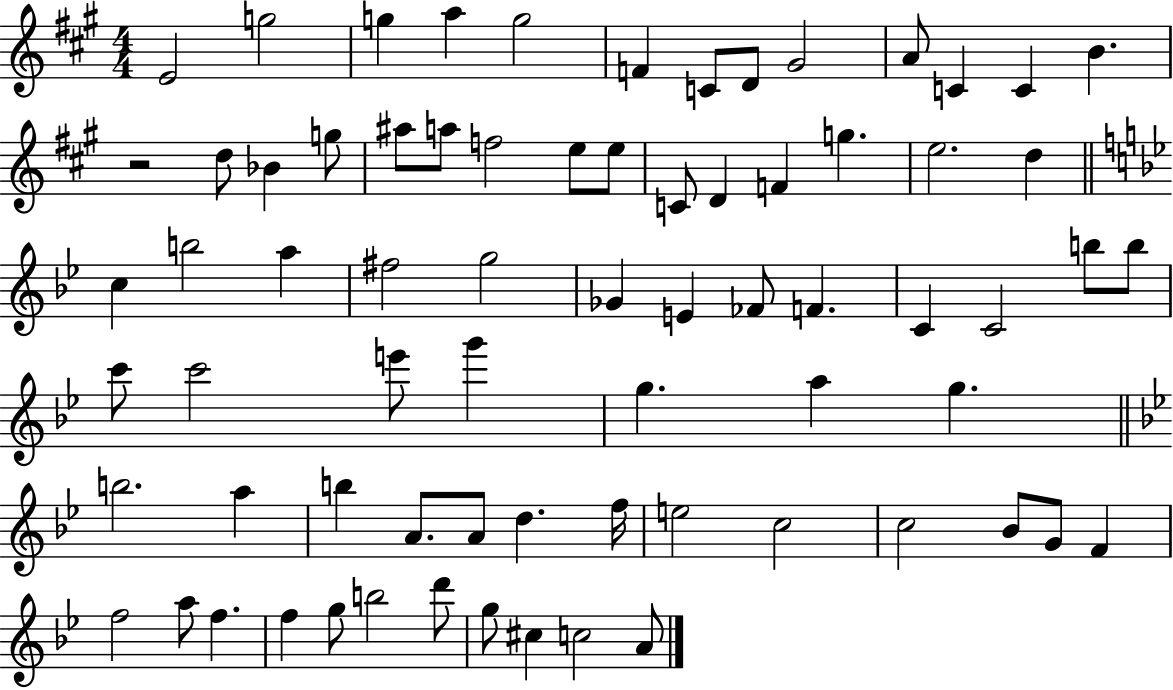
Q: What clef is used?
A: treble